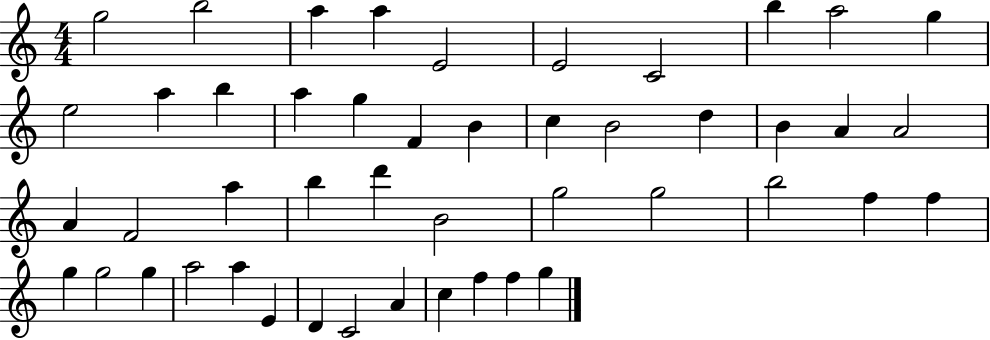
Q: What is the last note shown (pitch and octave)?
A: G5